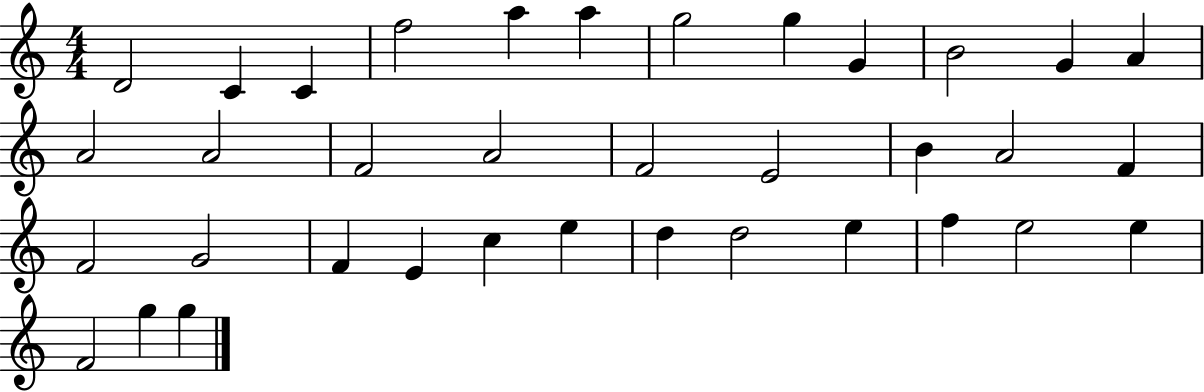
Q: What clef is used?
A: treble